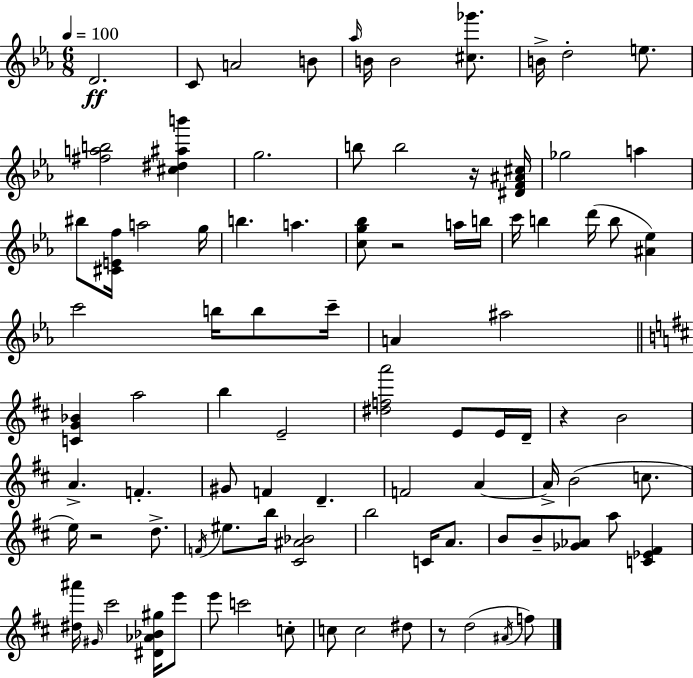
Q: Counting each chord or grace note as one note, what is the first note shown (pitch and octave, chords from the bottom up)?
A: D4